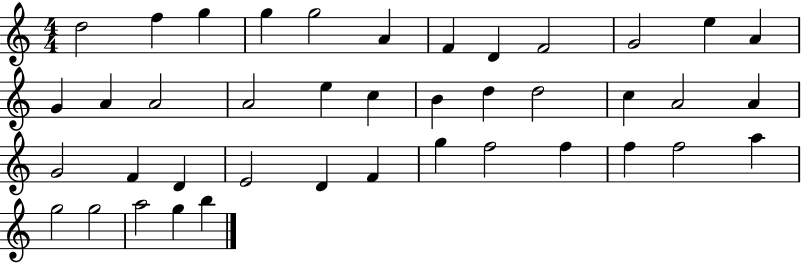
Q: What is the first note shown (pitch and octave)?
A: D5